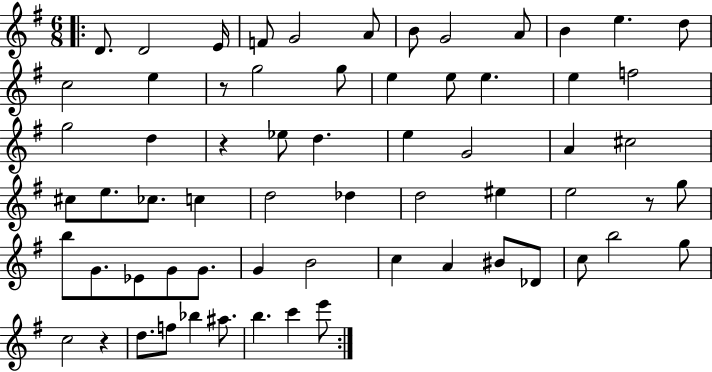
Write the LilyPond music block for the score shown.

{
  \clef treble
  \numericTimeSignature
  \time 6/8
  \key g \major
  \repeat volta 2 { \bar ".|:" d'8. d'2 e'16 | f'8 g'2 a'8 | b'8 g'2 a'8 | b'4 e''4. d''8 | \break c''2 e''4 | r8 g''2 g''8 | e''4 e''8 e''4. | e''4 f''2 | \break g''2 d''4 | r4 ees''8 d''4. | e''4 g'2 | a'4 cis''2 | \break cis''8 e''8. ces''8. c''4 | d''2 des''4 | d''2 eis''4 | e''2 r8 g''8 | \break b''8 g'8. ees'8 g'8 g'8. | g'4 b'2 | c''4 a'4 bis'8 des'8 | c''8 b''2 g''8 | \break c''2 r4 | d''8. f''8 bes''4 ais''8. | b''4. c'''4 e'''8 | }
}